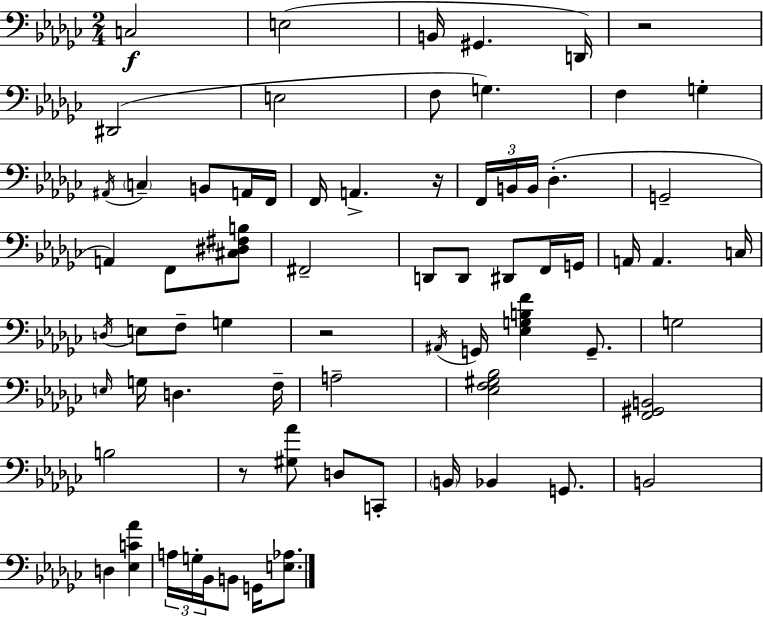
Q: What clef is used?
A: bass